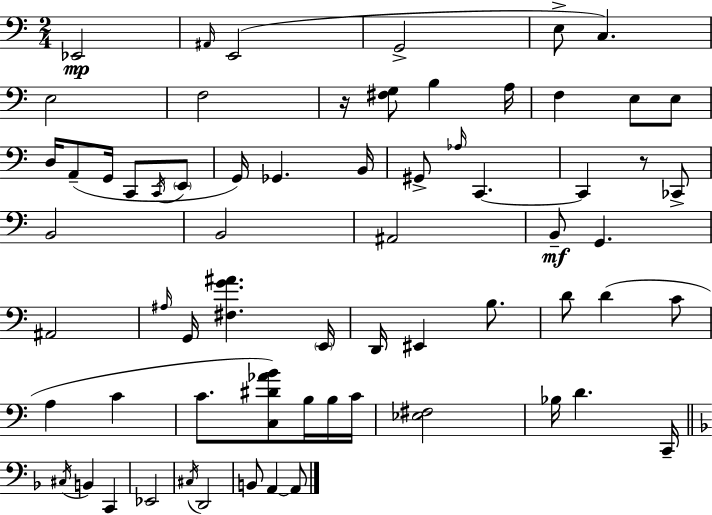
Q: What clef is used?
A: bass